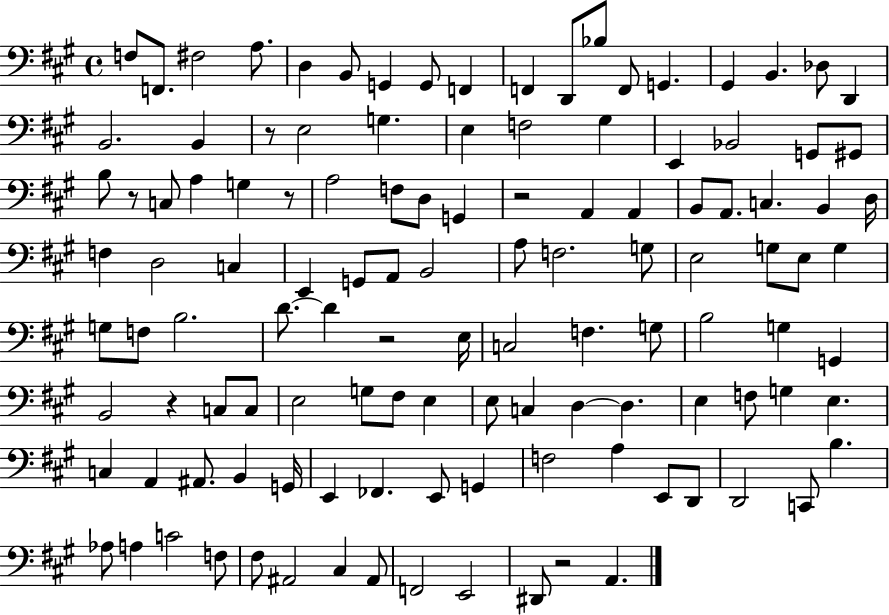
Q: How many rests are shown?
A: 7